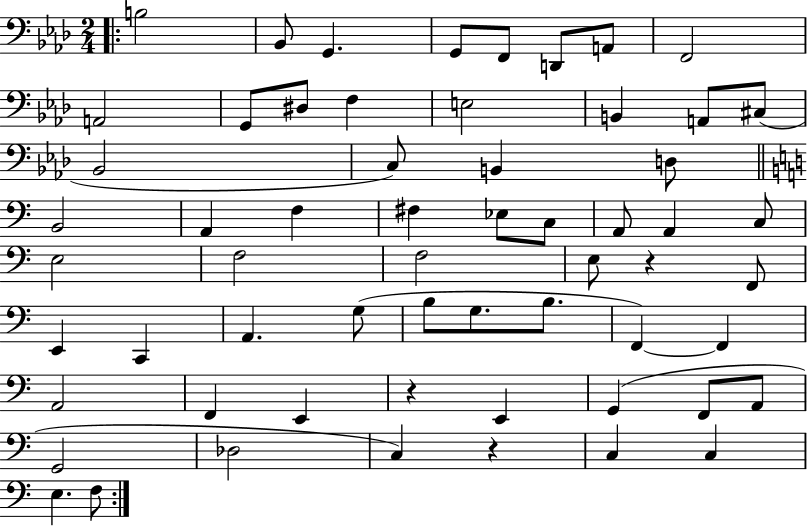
{
  \clef bass
  \numericTimeSignature
  \time 2/4
  \key aes \major
  \repeat volta 2 { \bar ".|:" b2 | bes,8 g,4. | g,8 f,8 d,8 a,8 | f,2 | \break a,2 | g,8 dis8 f4 | e2 | b,4 a,8 cis8( | \break bes,2 | c8) b,4 d8 | \bar "||" \break \key c \major b,2 | a,4 f4 | fis4 ees8 c8 | a,8 a,4 c8 | \break e2 | f2 | f2 | e8 r4 f,8 | \break e,4 c,4 | a,4. g8( | b8 g8. b8. | f,4~) f,4 | \break a,2 | f,4 e,4 | r4 e,4 | g,4( f,8 a,8 | \break g,2 | des2 | c4) r4 | c4 c4 | \break e4. f8 | }
}